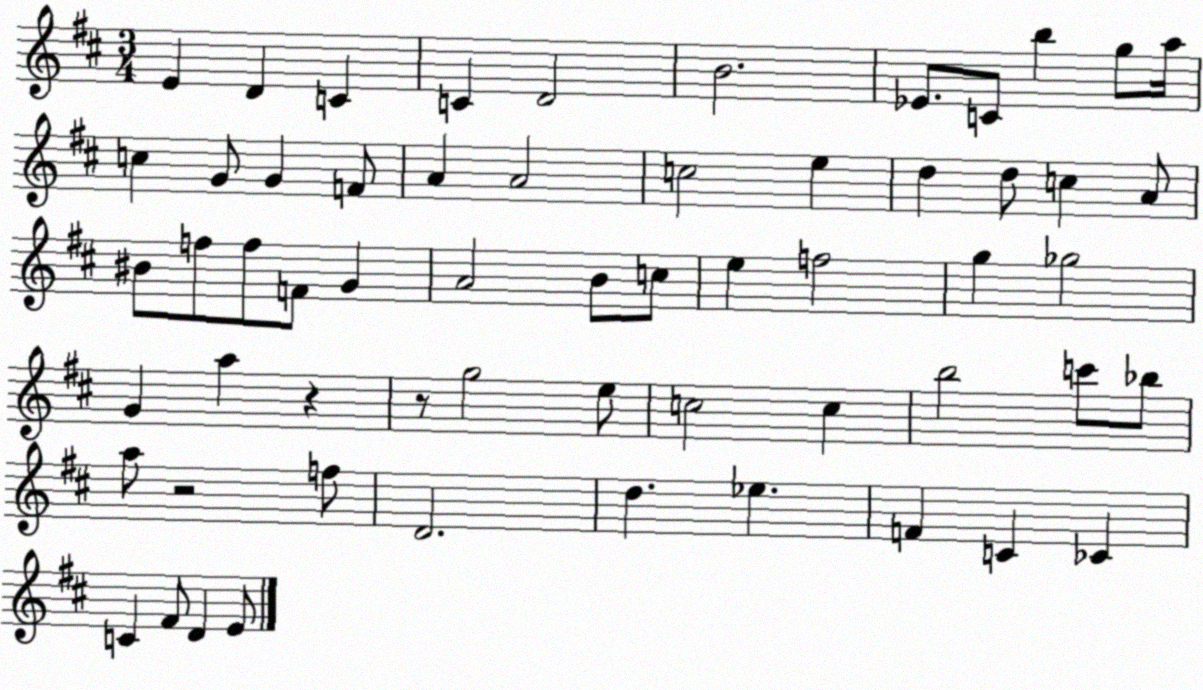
X:1
T:
M:3/4
L:1/8
K:D
E2 D2 =C2 | =C2 D4 | B6 | _E3/2 =C b2 g a/2 |
=c2 G G2 =F | A2 A4 | =c4 e2 | d2 d =c2 A |
^B =f =f =F G2 | A4 B =c | e2 =f4 | g2 _g4 |
G2 a2 z2 | z g4 e | =c4 =c2 | b4 =c' _b |
a z4 =f | D6 | d3 _e3 | =F2 =C2 _C2 |
=C2 F D2 E |]